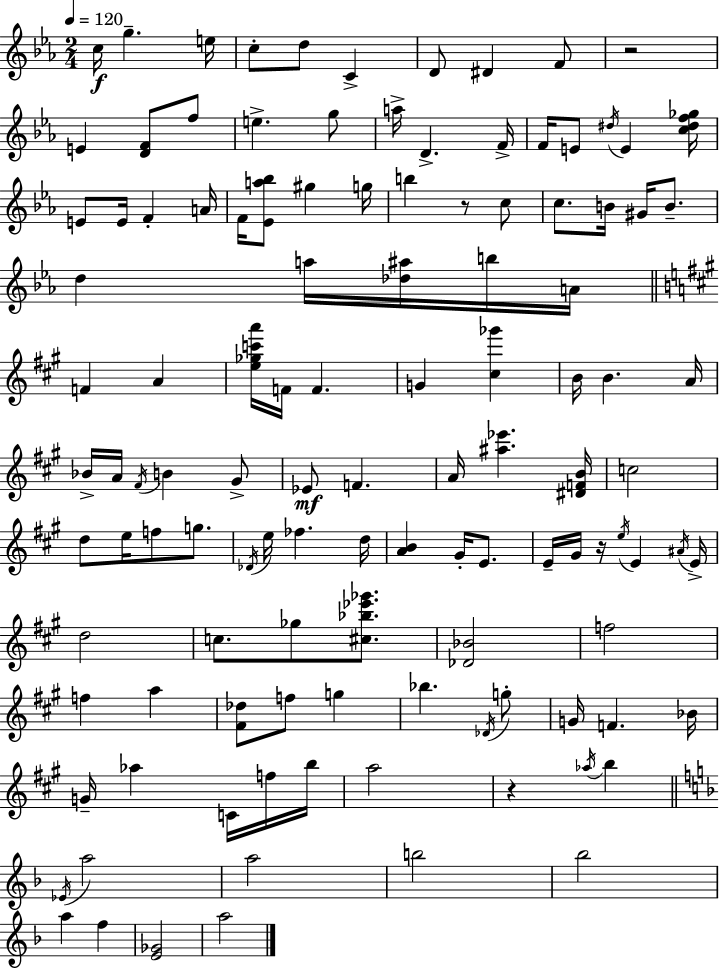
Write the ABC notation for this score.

X:1
T:
M:2/4
L:1/8
Q:1/4=120
K:Eb
!f!c/2 !tenuto!g3 =e/2 | .c d !accent!C2 | D ^D2 F | z4 |
=E2 [DF] f | !accent!=e3 g | !accent!=a/2 !accent!D3 !accent!F/2 | F/2 =E {/^d/2} =E2 [c^df_g]/2 |
=E =E/2 .F2 =A/2 | F/2 [E=ab] ^g2 =g/2 | =b2 z c | c3/2 =B/2 ^G/2 !tenuto!=B3/2 |
d2 =a/2 [_d^a]/2 =b/2 =A/2 ||
K:A
=F2 A2 | [e_g=c'a']/2 =F/2 =F3 | =G2 [c_g']2 | B/2 B3 A/2 |
!accent!_B/2 A/2 {/F/2} =B2 !accent!G | !mf!_E =F3 | A/2 [^a_e']3 [^D=FB]/2 | =c4 |
d e/2 =f =g3/2 | {/_D/2} e/2 _f3 =d/2 | [AB]2 .G/2 E3/2 | !tenuto!E/2 G/2 z/2 {/e/2} E2 {/^A/2} !accent!E/2 |
d4 | =c3/2 _g [^c_b_e'_g']3/2 | [_D_B]4 | =f4 |
=f2 a2 | [F_d] =f =g2 | _b3 {/_D/2} .=g | =G/2 =F3 _B/2 |
!tenuto!=G/2 _a2 =C/2 =f/2 b/2 | a4 | z2 {/_a/2} b2 ||
K:F
{/_E/2} a4 | a4 | =b4 | b4 |
a2 f2 | [E_G]4 | a4 |]